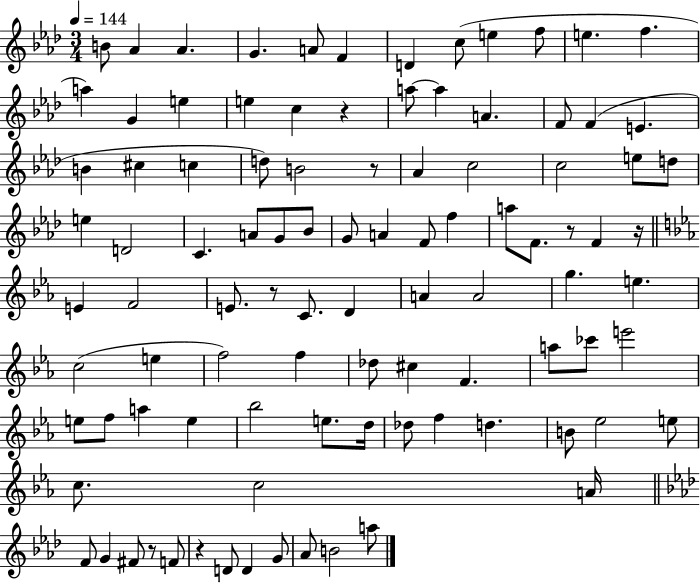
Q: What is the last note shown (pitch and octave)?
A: A5